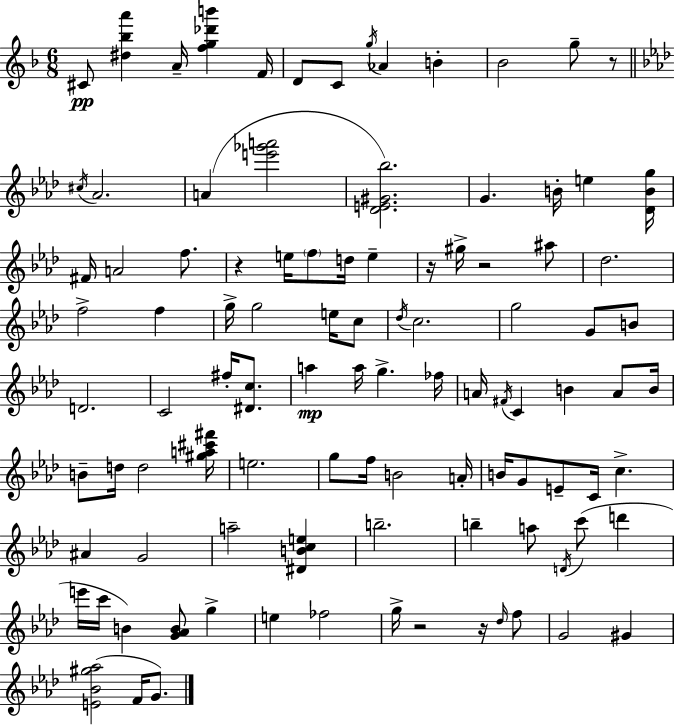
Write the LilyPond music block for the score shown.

{
  \clef treble
  \numericTimeSignature
  \time 6/8
  \key d \minor
  cis'8\pp <dis'' bes'' a'''>4 a'16-- <f'' g'' des''' b'''>4 f'16 | d'8 c'8 \acciaccatura { g''16 } aes'4 b'4-. | bes'2 g''8-- r8 | \bar "||" \break \key aes \major \acciaccatura { cis''16 } aes'2. | a'4( <e''' ges''' a'''>2 | <des' e' gis' bes''>2.) | g'4. b'16-. e''4 <des' b' g''>16 | \break fis'16 a'2 f''8. | r4 e''16 \parenthesize f''8 d''16 e''4-- | r16 gis''16-> r2 ais''8 | des''2. | \break f''2-> f''4 | g''16-> g''2 e''16 c''8 | \acciaccatura { des''16 } c''2. | g''2 g'8 b'8 | \break d'2. | c'2 fis''16-. <dis' c''>8. | a''4\mp a''16 g''4.-> fes''16 | a'16 \acciaccatura { fis'16 } c'4 b'4 a'8 b'16 | \break b'8-- d''16 d''2 <gis'' a'' cis''' fis'''>16 | e''2. | g''8 f''16 b'2 a'16-. | b'16 g'8 e'8-- c'16 c''4.-> | \break ais'4 g'2 | a''2-- <dis' b' c'' e''>4 | b''2.-- | b''4-- a''8 \acciaccatura { d'16 } c'''8( d'''4 | \break e'''16 c'''16 b'4) <g' aes' b'>8 g''4-> | e''4 fes''2 | g''16-> r2 r16 \grace { des''16 } f''8 | g'2 gis'4 | \break <e' bes' gis'' aes''>2( f'16 g'8.) | \bar "|."
}